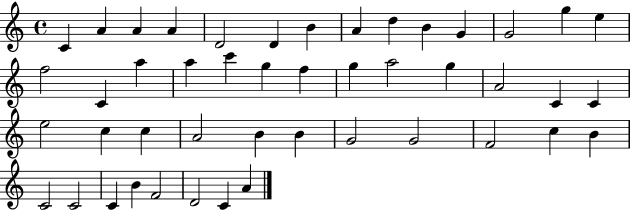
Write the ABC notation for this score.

X:1
T:
M:C
L:1/8
K:C
C2 A2 A2 A2 | D4 D2 B2 | A2 d2 B2 G2 | G4 g2 e2 |
f4 C2 a2 | a2 c'2 g2 f2 | g2 a4 g2 | A4 C2 C2 |
e4 c2 c2 | A4 B2 B2 | G4 G4 | F4 c2 B2 |
C4 C4 | C2 B2 F4 | D4 C2 A2 |]